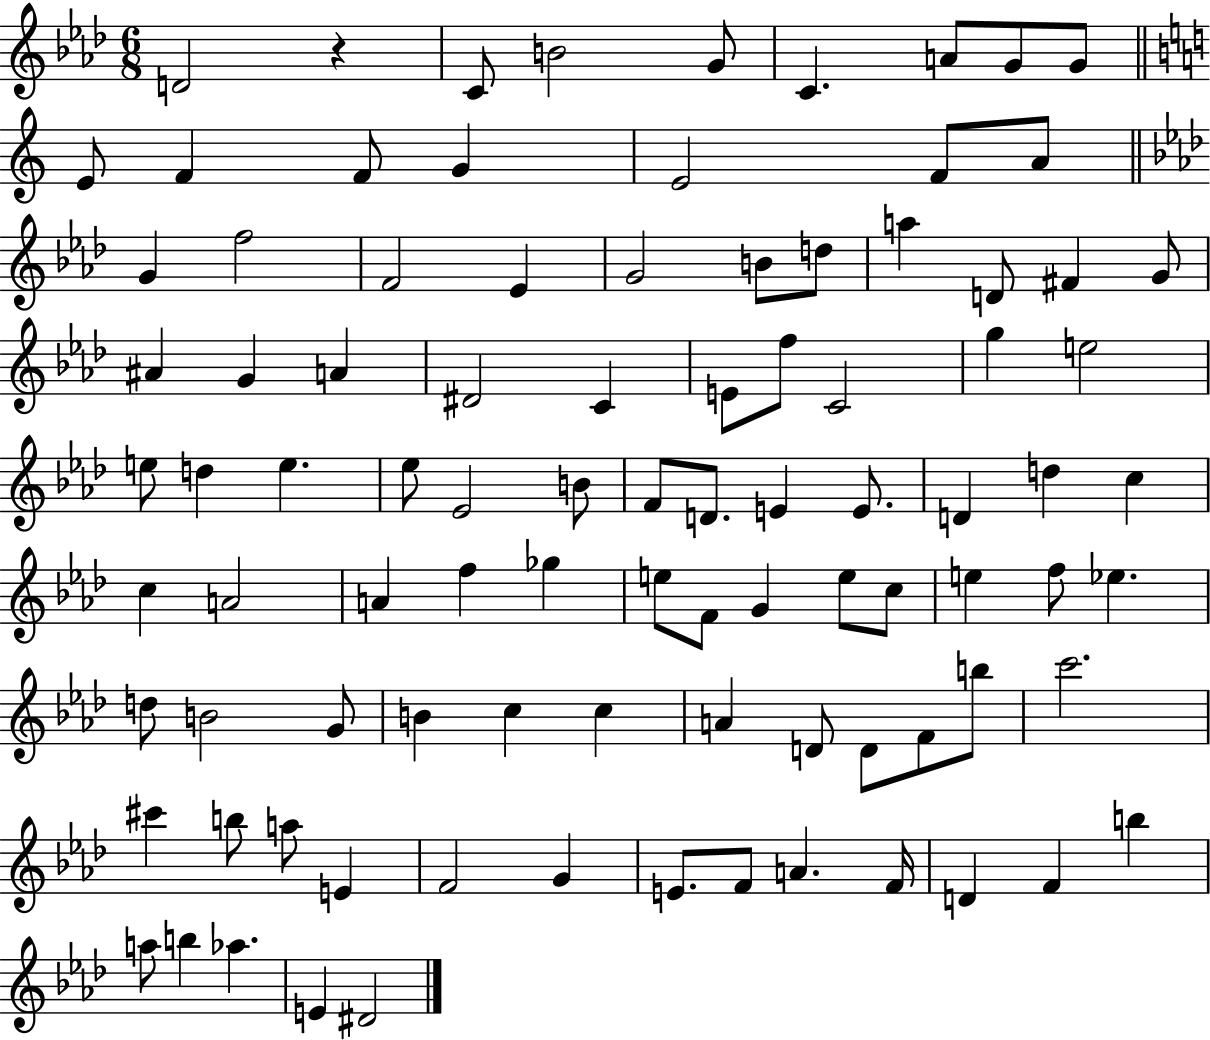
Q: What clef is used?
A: treble